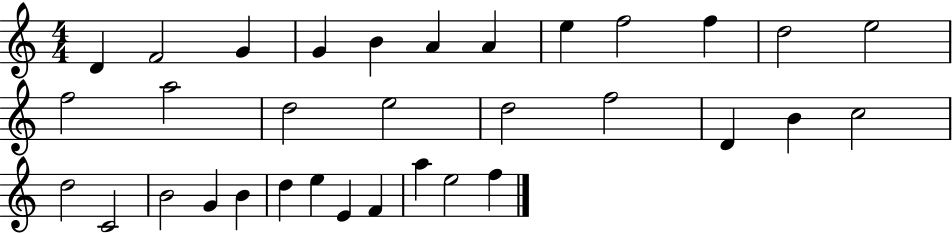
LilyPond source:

{
  \clef treble
  \numericTimeSignature
  \time 4/4
  \key c \major
  d'4 f'2 g'4 | g'4 b'4 a'4 a'4 | e''4 f''2 f''4 | d''2 e''2 | \break f''2 a''2 | d''2 e''2 | d''2 f''2 | d'4 b'4 c''2 | \break d''2 c'2 | b'2 g'4 b'4 | d''4 e''4 e'4 f'4 | a''4 e''2 f''4 | \break \bar "|."
}